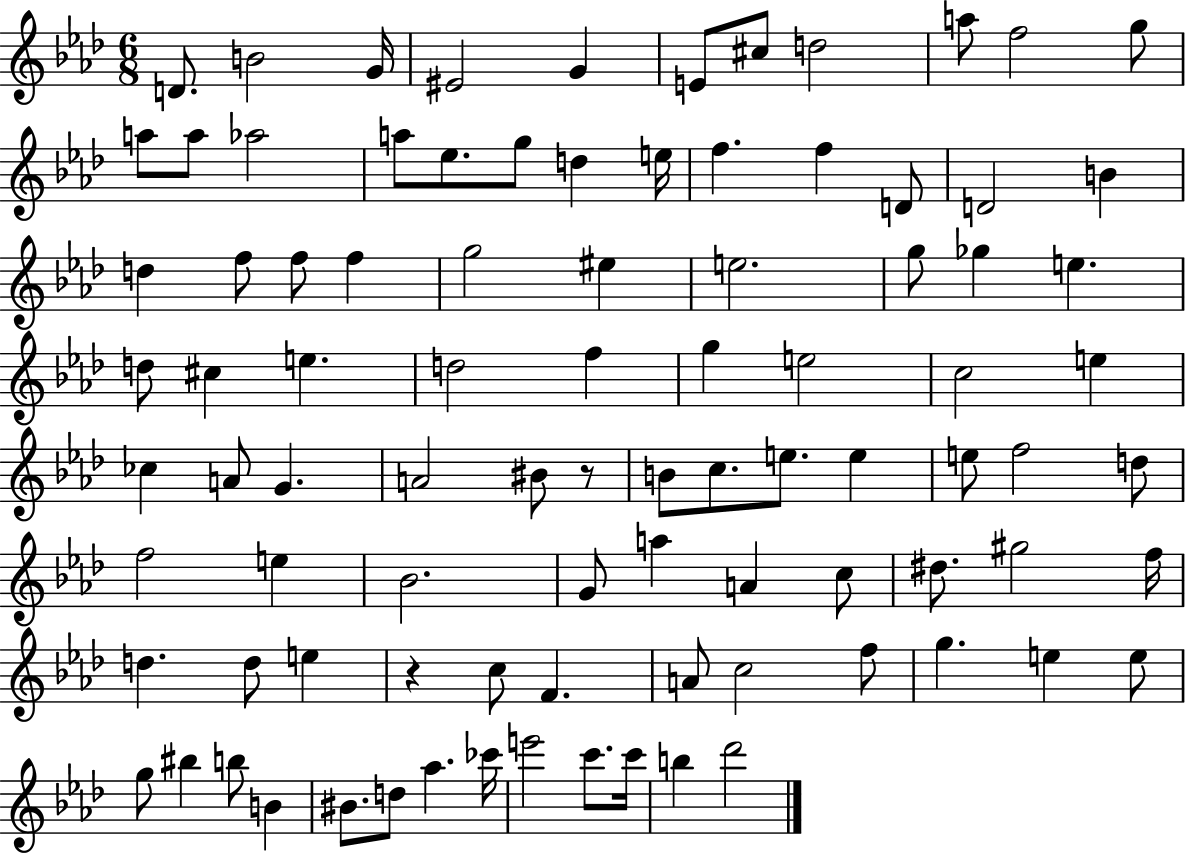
{
  \clef treble
  \numericTimeSignature
  \time 6/8
  \key aes \major
  d'8. b'2 g'16 | eis'2 g'4 | e'8 cis''8 d''2 | a''8 f''2 g''8 | \break a''8 a''8 aes''2 | a''8 ees''8. g''8 d''4 e''16 | f''4. f''4 d'8 | d'2 b'4 | \break d''4 f''8 f''8 f''4 | g''2 eis''4 | e''2. | g''8 ges''4 e''4. | \break d''8 cis''4 e''4. | d''2 f''4 | g''4 e''2 | c''2 e''4 | \break ces''4 a'8 g'4. | a'2 bis'8 r8 | b'8 c''8. e''8. e''4 | e''8 f''2 d''8 | \break f''2 e''4 | bes'2. | g'8 a''4 a'4 c''8 | dis''8. gis''2 f''16 | \break d''4. d''8 e''4 | r4 c''8 f'4. | a'8 c''2 f''8 | g''4. e''4 e''8 | \break g''8 bis''4 b''8 b'4 | bis'8. d''8 aes''4. ces'''16 | e'''2 c'''8. c'''16 | b''4 des'''2 | \break \bar "|."
}